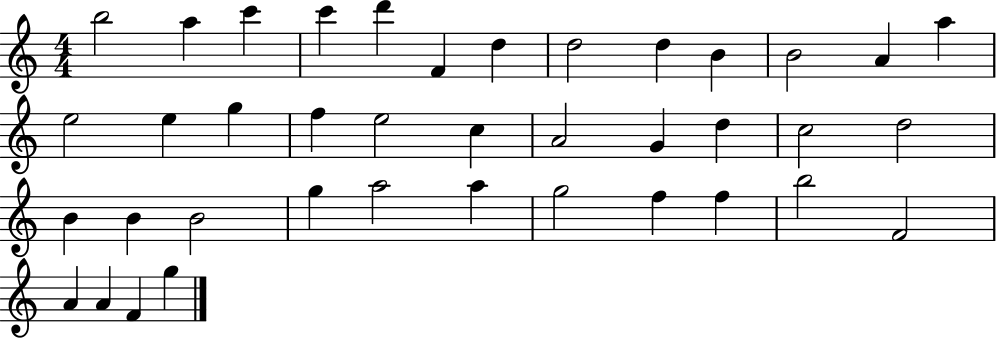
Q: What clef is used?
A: treble